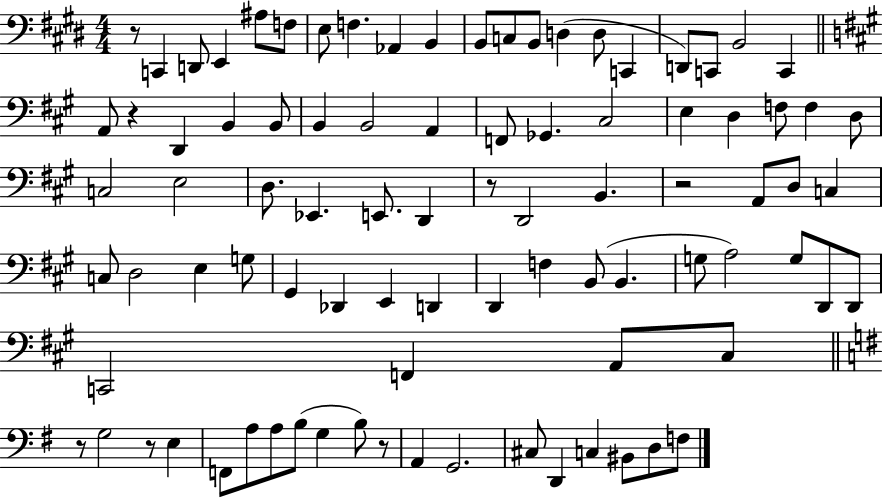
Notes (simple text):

R/e C2/q D2/e E2/q A#3/e F3/e E3/e F3/q. Ab2/q B2/q B2/e C3/e B2/e D3/q D3/e C2/q D2/e C2/e B2/h C2/q A2/e R/q D2/q B2/q B2/e B2/q B2/h A2/q F2/e Gb2/q. C#3/h E3/q D3/q F3/e F3/q D3/e C3/h E3/h D3/e. Eb2/q. E2/e. D2/q R/e D2/h B2/q. R/h A2/e D3/e C3/q C3/e D3/h E3/q G3/e G#2/q Db2/q E2/q D2/q D2/q F3/q B2/e B2/q. G3/e A3/h G3/e D2/e D2/e C2/h F2/q A2/e C#3/e R/e G3/h R/e E3/q F2/e A3/e A3/e B3/e G3/q B3/e R/e A2/q G2/h. C#3/e D2/q C3/q B#2/e D3/e F3/e